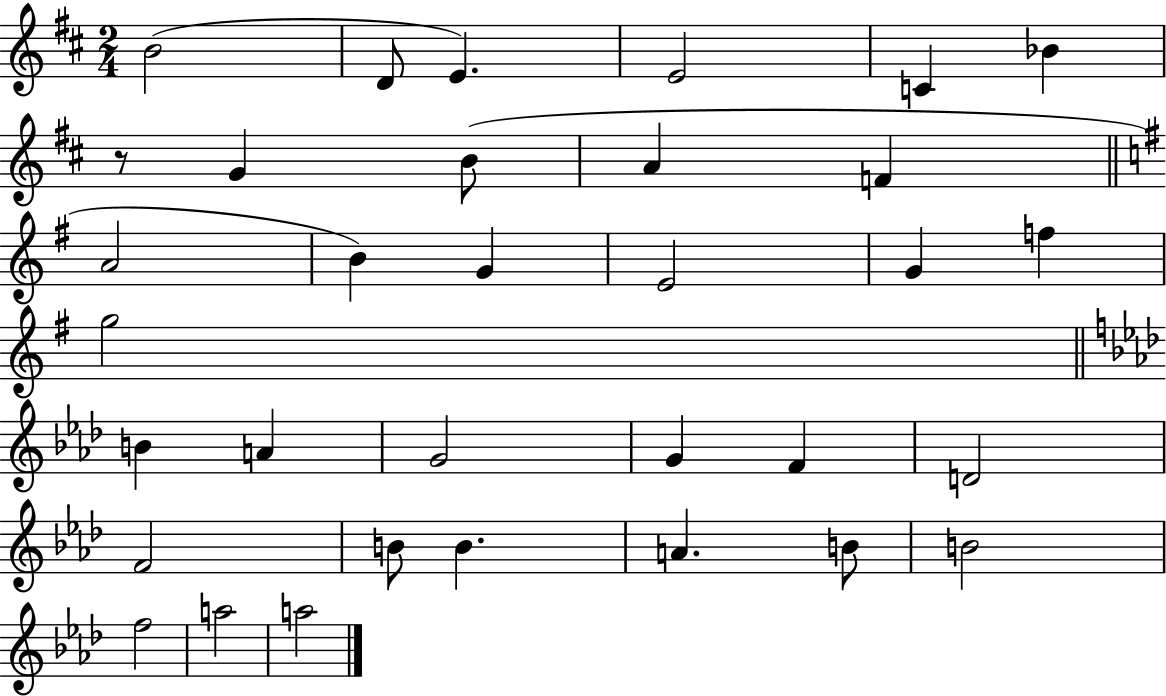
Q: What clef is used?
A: treble